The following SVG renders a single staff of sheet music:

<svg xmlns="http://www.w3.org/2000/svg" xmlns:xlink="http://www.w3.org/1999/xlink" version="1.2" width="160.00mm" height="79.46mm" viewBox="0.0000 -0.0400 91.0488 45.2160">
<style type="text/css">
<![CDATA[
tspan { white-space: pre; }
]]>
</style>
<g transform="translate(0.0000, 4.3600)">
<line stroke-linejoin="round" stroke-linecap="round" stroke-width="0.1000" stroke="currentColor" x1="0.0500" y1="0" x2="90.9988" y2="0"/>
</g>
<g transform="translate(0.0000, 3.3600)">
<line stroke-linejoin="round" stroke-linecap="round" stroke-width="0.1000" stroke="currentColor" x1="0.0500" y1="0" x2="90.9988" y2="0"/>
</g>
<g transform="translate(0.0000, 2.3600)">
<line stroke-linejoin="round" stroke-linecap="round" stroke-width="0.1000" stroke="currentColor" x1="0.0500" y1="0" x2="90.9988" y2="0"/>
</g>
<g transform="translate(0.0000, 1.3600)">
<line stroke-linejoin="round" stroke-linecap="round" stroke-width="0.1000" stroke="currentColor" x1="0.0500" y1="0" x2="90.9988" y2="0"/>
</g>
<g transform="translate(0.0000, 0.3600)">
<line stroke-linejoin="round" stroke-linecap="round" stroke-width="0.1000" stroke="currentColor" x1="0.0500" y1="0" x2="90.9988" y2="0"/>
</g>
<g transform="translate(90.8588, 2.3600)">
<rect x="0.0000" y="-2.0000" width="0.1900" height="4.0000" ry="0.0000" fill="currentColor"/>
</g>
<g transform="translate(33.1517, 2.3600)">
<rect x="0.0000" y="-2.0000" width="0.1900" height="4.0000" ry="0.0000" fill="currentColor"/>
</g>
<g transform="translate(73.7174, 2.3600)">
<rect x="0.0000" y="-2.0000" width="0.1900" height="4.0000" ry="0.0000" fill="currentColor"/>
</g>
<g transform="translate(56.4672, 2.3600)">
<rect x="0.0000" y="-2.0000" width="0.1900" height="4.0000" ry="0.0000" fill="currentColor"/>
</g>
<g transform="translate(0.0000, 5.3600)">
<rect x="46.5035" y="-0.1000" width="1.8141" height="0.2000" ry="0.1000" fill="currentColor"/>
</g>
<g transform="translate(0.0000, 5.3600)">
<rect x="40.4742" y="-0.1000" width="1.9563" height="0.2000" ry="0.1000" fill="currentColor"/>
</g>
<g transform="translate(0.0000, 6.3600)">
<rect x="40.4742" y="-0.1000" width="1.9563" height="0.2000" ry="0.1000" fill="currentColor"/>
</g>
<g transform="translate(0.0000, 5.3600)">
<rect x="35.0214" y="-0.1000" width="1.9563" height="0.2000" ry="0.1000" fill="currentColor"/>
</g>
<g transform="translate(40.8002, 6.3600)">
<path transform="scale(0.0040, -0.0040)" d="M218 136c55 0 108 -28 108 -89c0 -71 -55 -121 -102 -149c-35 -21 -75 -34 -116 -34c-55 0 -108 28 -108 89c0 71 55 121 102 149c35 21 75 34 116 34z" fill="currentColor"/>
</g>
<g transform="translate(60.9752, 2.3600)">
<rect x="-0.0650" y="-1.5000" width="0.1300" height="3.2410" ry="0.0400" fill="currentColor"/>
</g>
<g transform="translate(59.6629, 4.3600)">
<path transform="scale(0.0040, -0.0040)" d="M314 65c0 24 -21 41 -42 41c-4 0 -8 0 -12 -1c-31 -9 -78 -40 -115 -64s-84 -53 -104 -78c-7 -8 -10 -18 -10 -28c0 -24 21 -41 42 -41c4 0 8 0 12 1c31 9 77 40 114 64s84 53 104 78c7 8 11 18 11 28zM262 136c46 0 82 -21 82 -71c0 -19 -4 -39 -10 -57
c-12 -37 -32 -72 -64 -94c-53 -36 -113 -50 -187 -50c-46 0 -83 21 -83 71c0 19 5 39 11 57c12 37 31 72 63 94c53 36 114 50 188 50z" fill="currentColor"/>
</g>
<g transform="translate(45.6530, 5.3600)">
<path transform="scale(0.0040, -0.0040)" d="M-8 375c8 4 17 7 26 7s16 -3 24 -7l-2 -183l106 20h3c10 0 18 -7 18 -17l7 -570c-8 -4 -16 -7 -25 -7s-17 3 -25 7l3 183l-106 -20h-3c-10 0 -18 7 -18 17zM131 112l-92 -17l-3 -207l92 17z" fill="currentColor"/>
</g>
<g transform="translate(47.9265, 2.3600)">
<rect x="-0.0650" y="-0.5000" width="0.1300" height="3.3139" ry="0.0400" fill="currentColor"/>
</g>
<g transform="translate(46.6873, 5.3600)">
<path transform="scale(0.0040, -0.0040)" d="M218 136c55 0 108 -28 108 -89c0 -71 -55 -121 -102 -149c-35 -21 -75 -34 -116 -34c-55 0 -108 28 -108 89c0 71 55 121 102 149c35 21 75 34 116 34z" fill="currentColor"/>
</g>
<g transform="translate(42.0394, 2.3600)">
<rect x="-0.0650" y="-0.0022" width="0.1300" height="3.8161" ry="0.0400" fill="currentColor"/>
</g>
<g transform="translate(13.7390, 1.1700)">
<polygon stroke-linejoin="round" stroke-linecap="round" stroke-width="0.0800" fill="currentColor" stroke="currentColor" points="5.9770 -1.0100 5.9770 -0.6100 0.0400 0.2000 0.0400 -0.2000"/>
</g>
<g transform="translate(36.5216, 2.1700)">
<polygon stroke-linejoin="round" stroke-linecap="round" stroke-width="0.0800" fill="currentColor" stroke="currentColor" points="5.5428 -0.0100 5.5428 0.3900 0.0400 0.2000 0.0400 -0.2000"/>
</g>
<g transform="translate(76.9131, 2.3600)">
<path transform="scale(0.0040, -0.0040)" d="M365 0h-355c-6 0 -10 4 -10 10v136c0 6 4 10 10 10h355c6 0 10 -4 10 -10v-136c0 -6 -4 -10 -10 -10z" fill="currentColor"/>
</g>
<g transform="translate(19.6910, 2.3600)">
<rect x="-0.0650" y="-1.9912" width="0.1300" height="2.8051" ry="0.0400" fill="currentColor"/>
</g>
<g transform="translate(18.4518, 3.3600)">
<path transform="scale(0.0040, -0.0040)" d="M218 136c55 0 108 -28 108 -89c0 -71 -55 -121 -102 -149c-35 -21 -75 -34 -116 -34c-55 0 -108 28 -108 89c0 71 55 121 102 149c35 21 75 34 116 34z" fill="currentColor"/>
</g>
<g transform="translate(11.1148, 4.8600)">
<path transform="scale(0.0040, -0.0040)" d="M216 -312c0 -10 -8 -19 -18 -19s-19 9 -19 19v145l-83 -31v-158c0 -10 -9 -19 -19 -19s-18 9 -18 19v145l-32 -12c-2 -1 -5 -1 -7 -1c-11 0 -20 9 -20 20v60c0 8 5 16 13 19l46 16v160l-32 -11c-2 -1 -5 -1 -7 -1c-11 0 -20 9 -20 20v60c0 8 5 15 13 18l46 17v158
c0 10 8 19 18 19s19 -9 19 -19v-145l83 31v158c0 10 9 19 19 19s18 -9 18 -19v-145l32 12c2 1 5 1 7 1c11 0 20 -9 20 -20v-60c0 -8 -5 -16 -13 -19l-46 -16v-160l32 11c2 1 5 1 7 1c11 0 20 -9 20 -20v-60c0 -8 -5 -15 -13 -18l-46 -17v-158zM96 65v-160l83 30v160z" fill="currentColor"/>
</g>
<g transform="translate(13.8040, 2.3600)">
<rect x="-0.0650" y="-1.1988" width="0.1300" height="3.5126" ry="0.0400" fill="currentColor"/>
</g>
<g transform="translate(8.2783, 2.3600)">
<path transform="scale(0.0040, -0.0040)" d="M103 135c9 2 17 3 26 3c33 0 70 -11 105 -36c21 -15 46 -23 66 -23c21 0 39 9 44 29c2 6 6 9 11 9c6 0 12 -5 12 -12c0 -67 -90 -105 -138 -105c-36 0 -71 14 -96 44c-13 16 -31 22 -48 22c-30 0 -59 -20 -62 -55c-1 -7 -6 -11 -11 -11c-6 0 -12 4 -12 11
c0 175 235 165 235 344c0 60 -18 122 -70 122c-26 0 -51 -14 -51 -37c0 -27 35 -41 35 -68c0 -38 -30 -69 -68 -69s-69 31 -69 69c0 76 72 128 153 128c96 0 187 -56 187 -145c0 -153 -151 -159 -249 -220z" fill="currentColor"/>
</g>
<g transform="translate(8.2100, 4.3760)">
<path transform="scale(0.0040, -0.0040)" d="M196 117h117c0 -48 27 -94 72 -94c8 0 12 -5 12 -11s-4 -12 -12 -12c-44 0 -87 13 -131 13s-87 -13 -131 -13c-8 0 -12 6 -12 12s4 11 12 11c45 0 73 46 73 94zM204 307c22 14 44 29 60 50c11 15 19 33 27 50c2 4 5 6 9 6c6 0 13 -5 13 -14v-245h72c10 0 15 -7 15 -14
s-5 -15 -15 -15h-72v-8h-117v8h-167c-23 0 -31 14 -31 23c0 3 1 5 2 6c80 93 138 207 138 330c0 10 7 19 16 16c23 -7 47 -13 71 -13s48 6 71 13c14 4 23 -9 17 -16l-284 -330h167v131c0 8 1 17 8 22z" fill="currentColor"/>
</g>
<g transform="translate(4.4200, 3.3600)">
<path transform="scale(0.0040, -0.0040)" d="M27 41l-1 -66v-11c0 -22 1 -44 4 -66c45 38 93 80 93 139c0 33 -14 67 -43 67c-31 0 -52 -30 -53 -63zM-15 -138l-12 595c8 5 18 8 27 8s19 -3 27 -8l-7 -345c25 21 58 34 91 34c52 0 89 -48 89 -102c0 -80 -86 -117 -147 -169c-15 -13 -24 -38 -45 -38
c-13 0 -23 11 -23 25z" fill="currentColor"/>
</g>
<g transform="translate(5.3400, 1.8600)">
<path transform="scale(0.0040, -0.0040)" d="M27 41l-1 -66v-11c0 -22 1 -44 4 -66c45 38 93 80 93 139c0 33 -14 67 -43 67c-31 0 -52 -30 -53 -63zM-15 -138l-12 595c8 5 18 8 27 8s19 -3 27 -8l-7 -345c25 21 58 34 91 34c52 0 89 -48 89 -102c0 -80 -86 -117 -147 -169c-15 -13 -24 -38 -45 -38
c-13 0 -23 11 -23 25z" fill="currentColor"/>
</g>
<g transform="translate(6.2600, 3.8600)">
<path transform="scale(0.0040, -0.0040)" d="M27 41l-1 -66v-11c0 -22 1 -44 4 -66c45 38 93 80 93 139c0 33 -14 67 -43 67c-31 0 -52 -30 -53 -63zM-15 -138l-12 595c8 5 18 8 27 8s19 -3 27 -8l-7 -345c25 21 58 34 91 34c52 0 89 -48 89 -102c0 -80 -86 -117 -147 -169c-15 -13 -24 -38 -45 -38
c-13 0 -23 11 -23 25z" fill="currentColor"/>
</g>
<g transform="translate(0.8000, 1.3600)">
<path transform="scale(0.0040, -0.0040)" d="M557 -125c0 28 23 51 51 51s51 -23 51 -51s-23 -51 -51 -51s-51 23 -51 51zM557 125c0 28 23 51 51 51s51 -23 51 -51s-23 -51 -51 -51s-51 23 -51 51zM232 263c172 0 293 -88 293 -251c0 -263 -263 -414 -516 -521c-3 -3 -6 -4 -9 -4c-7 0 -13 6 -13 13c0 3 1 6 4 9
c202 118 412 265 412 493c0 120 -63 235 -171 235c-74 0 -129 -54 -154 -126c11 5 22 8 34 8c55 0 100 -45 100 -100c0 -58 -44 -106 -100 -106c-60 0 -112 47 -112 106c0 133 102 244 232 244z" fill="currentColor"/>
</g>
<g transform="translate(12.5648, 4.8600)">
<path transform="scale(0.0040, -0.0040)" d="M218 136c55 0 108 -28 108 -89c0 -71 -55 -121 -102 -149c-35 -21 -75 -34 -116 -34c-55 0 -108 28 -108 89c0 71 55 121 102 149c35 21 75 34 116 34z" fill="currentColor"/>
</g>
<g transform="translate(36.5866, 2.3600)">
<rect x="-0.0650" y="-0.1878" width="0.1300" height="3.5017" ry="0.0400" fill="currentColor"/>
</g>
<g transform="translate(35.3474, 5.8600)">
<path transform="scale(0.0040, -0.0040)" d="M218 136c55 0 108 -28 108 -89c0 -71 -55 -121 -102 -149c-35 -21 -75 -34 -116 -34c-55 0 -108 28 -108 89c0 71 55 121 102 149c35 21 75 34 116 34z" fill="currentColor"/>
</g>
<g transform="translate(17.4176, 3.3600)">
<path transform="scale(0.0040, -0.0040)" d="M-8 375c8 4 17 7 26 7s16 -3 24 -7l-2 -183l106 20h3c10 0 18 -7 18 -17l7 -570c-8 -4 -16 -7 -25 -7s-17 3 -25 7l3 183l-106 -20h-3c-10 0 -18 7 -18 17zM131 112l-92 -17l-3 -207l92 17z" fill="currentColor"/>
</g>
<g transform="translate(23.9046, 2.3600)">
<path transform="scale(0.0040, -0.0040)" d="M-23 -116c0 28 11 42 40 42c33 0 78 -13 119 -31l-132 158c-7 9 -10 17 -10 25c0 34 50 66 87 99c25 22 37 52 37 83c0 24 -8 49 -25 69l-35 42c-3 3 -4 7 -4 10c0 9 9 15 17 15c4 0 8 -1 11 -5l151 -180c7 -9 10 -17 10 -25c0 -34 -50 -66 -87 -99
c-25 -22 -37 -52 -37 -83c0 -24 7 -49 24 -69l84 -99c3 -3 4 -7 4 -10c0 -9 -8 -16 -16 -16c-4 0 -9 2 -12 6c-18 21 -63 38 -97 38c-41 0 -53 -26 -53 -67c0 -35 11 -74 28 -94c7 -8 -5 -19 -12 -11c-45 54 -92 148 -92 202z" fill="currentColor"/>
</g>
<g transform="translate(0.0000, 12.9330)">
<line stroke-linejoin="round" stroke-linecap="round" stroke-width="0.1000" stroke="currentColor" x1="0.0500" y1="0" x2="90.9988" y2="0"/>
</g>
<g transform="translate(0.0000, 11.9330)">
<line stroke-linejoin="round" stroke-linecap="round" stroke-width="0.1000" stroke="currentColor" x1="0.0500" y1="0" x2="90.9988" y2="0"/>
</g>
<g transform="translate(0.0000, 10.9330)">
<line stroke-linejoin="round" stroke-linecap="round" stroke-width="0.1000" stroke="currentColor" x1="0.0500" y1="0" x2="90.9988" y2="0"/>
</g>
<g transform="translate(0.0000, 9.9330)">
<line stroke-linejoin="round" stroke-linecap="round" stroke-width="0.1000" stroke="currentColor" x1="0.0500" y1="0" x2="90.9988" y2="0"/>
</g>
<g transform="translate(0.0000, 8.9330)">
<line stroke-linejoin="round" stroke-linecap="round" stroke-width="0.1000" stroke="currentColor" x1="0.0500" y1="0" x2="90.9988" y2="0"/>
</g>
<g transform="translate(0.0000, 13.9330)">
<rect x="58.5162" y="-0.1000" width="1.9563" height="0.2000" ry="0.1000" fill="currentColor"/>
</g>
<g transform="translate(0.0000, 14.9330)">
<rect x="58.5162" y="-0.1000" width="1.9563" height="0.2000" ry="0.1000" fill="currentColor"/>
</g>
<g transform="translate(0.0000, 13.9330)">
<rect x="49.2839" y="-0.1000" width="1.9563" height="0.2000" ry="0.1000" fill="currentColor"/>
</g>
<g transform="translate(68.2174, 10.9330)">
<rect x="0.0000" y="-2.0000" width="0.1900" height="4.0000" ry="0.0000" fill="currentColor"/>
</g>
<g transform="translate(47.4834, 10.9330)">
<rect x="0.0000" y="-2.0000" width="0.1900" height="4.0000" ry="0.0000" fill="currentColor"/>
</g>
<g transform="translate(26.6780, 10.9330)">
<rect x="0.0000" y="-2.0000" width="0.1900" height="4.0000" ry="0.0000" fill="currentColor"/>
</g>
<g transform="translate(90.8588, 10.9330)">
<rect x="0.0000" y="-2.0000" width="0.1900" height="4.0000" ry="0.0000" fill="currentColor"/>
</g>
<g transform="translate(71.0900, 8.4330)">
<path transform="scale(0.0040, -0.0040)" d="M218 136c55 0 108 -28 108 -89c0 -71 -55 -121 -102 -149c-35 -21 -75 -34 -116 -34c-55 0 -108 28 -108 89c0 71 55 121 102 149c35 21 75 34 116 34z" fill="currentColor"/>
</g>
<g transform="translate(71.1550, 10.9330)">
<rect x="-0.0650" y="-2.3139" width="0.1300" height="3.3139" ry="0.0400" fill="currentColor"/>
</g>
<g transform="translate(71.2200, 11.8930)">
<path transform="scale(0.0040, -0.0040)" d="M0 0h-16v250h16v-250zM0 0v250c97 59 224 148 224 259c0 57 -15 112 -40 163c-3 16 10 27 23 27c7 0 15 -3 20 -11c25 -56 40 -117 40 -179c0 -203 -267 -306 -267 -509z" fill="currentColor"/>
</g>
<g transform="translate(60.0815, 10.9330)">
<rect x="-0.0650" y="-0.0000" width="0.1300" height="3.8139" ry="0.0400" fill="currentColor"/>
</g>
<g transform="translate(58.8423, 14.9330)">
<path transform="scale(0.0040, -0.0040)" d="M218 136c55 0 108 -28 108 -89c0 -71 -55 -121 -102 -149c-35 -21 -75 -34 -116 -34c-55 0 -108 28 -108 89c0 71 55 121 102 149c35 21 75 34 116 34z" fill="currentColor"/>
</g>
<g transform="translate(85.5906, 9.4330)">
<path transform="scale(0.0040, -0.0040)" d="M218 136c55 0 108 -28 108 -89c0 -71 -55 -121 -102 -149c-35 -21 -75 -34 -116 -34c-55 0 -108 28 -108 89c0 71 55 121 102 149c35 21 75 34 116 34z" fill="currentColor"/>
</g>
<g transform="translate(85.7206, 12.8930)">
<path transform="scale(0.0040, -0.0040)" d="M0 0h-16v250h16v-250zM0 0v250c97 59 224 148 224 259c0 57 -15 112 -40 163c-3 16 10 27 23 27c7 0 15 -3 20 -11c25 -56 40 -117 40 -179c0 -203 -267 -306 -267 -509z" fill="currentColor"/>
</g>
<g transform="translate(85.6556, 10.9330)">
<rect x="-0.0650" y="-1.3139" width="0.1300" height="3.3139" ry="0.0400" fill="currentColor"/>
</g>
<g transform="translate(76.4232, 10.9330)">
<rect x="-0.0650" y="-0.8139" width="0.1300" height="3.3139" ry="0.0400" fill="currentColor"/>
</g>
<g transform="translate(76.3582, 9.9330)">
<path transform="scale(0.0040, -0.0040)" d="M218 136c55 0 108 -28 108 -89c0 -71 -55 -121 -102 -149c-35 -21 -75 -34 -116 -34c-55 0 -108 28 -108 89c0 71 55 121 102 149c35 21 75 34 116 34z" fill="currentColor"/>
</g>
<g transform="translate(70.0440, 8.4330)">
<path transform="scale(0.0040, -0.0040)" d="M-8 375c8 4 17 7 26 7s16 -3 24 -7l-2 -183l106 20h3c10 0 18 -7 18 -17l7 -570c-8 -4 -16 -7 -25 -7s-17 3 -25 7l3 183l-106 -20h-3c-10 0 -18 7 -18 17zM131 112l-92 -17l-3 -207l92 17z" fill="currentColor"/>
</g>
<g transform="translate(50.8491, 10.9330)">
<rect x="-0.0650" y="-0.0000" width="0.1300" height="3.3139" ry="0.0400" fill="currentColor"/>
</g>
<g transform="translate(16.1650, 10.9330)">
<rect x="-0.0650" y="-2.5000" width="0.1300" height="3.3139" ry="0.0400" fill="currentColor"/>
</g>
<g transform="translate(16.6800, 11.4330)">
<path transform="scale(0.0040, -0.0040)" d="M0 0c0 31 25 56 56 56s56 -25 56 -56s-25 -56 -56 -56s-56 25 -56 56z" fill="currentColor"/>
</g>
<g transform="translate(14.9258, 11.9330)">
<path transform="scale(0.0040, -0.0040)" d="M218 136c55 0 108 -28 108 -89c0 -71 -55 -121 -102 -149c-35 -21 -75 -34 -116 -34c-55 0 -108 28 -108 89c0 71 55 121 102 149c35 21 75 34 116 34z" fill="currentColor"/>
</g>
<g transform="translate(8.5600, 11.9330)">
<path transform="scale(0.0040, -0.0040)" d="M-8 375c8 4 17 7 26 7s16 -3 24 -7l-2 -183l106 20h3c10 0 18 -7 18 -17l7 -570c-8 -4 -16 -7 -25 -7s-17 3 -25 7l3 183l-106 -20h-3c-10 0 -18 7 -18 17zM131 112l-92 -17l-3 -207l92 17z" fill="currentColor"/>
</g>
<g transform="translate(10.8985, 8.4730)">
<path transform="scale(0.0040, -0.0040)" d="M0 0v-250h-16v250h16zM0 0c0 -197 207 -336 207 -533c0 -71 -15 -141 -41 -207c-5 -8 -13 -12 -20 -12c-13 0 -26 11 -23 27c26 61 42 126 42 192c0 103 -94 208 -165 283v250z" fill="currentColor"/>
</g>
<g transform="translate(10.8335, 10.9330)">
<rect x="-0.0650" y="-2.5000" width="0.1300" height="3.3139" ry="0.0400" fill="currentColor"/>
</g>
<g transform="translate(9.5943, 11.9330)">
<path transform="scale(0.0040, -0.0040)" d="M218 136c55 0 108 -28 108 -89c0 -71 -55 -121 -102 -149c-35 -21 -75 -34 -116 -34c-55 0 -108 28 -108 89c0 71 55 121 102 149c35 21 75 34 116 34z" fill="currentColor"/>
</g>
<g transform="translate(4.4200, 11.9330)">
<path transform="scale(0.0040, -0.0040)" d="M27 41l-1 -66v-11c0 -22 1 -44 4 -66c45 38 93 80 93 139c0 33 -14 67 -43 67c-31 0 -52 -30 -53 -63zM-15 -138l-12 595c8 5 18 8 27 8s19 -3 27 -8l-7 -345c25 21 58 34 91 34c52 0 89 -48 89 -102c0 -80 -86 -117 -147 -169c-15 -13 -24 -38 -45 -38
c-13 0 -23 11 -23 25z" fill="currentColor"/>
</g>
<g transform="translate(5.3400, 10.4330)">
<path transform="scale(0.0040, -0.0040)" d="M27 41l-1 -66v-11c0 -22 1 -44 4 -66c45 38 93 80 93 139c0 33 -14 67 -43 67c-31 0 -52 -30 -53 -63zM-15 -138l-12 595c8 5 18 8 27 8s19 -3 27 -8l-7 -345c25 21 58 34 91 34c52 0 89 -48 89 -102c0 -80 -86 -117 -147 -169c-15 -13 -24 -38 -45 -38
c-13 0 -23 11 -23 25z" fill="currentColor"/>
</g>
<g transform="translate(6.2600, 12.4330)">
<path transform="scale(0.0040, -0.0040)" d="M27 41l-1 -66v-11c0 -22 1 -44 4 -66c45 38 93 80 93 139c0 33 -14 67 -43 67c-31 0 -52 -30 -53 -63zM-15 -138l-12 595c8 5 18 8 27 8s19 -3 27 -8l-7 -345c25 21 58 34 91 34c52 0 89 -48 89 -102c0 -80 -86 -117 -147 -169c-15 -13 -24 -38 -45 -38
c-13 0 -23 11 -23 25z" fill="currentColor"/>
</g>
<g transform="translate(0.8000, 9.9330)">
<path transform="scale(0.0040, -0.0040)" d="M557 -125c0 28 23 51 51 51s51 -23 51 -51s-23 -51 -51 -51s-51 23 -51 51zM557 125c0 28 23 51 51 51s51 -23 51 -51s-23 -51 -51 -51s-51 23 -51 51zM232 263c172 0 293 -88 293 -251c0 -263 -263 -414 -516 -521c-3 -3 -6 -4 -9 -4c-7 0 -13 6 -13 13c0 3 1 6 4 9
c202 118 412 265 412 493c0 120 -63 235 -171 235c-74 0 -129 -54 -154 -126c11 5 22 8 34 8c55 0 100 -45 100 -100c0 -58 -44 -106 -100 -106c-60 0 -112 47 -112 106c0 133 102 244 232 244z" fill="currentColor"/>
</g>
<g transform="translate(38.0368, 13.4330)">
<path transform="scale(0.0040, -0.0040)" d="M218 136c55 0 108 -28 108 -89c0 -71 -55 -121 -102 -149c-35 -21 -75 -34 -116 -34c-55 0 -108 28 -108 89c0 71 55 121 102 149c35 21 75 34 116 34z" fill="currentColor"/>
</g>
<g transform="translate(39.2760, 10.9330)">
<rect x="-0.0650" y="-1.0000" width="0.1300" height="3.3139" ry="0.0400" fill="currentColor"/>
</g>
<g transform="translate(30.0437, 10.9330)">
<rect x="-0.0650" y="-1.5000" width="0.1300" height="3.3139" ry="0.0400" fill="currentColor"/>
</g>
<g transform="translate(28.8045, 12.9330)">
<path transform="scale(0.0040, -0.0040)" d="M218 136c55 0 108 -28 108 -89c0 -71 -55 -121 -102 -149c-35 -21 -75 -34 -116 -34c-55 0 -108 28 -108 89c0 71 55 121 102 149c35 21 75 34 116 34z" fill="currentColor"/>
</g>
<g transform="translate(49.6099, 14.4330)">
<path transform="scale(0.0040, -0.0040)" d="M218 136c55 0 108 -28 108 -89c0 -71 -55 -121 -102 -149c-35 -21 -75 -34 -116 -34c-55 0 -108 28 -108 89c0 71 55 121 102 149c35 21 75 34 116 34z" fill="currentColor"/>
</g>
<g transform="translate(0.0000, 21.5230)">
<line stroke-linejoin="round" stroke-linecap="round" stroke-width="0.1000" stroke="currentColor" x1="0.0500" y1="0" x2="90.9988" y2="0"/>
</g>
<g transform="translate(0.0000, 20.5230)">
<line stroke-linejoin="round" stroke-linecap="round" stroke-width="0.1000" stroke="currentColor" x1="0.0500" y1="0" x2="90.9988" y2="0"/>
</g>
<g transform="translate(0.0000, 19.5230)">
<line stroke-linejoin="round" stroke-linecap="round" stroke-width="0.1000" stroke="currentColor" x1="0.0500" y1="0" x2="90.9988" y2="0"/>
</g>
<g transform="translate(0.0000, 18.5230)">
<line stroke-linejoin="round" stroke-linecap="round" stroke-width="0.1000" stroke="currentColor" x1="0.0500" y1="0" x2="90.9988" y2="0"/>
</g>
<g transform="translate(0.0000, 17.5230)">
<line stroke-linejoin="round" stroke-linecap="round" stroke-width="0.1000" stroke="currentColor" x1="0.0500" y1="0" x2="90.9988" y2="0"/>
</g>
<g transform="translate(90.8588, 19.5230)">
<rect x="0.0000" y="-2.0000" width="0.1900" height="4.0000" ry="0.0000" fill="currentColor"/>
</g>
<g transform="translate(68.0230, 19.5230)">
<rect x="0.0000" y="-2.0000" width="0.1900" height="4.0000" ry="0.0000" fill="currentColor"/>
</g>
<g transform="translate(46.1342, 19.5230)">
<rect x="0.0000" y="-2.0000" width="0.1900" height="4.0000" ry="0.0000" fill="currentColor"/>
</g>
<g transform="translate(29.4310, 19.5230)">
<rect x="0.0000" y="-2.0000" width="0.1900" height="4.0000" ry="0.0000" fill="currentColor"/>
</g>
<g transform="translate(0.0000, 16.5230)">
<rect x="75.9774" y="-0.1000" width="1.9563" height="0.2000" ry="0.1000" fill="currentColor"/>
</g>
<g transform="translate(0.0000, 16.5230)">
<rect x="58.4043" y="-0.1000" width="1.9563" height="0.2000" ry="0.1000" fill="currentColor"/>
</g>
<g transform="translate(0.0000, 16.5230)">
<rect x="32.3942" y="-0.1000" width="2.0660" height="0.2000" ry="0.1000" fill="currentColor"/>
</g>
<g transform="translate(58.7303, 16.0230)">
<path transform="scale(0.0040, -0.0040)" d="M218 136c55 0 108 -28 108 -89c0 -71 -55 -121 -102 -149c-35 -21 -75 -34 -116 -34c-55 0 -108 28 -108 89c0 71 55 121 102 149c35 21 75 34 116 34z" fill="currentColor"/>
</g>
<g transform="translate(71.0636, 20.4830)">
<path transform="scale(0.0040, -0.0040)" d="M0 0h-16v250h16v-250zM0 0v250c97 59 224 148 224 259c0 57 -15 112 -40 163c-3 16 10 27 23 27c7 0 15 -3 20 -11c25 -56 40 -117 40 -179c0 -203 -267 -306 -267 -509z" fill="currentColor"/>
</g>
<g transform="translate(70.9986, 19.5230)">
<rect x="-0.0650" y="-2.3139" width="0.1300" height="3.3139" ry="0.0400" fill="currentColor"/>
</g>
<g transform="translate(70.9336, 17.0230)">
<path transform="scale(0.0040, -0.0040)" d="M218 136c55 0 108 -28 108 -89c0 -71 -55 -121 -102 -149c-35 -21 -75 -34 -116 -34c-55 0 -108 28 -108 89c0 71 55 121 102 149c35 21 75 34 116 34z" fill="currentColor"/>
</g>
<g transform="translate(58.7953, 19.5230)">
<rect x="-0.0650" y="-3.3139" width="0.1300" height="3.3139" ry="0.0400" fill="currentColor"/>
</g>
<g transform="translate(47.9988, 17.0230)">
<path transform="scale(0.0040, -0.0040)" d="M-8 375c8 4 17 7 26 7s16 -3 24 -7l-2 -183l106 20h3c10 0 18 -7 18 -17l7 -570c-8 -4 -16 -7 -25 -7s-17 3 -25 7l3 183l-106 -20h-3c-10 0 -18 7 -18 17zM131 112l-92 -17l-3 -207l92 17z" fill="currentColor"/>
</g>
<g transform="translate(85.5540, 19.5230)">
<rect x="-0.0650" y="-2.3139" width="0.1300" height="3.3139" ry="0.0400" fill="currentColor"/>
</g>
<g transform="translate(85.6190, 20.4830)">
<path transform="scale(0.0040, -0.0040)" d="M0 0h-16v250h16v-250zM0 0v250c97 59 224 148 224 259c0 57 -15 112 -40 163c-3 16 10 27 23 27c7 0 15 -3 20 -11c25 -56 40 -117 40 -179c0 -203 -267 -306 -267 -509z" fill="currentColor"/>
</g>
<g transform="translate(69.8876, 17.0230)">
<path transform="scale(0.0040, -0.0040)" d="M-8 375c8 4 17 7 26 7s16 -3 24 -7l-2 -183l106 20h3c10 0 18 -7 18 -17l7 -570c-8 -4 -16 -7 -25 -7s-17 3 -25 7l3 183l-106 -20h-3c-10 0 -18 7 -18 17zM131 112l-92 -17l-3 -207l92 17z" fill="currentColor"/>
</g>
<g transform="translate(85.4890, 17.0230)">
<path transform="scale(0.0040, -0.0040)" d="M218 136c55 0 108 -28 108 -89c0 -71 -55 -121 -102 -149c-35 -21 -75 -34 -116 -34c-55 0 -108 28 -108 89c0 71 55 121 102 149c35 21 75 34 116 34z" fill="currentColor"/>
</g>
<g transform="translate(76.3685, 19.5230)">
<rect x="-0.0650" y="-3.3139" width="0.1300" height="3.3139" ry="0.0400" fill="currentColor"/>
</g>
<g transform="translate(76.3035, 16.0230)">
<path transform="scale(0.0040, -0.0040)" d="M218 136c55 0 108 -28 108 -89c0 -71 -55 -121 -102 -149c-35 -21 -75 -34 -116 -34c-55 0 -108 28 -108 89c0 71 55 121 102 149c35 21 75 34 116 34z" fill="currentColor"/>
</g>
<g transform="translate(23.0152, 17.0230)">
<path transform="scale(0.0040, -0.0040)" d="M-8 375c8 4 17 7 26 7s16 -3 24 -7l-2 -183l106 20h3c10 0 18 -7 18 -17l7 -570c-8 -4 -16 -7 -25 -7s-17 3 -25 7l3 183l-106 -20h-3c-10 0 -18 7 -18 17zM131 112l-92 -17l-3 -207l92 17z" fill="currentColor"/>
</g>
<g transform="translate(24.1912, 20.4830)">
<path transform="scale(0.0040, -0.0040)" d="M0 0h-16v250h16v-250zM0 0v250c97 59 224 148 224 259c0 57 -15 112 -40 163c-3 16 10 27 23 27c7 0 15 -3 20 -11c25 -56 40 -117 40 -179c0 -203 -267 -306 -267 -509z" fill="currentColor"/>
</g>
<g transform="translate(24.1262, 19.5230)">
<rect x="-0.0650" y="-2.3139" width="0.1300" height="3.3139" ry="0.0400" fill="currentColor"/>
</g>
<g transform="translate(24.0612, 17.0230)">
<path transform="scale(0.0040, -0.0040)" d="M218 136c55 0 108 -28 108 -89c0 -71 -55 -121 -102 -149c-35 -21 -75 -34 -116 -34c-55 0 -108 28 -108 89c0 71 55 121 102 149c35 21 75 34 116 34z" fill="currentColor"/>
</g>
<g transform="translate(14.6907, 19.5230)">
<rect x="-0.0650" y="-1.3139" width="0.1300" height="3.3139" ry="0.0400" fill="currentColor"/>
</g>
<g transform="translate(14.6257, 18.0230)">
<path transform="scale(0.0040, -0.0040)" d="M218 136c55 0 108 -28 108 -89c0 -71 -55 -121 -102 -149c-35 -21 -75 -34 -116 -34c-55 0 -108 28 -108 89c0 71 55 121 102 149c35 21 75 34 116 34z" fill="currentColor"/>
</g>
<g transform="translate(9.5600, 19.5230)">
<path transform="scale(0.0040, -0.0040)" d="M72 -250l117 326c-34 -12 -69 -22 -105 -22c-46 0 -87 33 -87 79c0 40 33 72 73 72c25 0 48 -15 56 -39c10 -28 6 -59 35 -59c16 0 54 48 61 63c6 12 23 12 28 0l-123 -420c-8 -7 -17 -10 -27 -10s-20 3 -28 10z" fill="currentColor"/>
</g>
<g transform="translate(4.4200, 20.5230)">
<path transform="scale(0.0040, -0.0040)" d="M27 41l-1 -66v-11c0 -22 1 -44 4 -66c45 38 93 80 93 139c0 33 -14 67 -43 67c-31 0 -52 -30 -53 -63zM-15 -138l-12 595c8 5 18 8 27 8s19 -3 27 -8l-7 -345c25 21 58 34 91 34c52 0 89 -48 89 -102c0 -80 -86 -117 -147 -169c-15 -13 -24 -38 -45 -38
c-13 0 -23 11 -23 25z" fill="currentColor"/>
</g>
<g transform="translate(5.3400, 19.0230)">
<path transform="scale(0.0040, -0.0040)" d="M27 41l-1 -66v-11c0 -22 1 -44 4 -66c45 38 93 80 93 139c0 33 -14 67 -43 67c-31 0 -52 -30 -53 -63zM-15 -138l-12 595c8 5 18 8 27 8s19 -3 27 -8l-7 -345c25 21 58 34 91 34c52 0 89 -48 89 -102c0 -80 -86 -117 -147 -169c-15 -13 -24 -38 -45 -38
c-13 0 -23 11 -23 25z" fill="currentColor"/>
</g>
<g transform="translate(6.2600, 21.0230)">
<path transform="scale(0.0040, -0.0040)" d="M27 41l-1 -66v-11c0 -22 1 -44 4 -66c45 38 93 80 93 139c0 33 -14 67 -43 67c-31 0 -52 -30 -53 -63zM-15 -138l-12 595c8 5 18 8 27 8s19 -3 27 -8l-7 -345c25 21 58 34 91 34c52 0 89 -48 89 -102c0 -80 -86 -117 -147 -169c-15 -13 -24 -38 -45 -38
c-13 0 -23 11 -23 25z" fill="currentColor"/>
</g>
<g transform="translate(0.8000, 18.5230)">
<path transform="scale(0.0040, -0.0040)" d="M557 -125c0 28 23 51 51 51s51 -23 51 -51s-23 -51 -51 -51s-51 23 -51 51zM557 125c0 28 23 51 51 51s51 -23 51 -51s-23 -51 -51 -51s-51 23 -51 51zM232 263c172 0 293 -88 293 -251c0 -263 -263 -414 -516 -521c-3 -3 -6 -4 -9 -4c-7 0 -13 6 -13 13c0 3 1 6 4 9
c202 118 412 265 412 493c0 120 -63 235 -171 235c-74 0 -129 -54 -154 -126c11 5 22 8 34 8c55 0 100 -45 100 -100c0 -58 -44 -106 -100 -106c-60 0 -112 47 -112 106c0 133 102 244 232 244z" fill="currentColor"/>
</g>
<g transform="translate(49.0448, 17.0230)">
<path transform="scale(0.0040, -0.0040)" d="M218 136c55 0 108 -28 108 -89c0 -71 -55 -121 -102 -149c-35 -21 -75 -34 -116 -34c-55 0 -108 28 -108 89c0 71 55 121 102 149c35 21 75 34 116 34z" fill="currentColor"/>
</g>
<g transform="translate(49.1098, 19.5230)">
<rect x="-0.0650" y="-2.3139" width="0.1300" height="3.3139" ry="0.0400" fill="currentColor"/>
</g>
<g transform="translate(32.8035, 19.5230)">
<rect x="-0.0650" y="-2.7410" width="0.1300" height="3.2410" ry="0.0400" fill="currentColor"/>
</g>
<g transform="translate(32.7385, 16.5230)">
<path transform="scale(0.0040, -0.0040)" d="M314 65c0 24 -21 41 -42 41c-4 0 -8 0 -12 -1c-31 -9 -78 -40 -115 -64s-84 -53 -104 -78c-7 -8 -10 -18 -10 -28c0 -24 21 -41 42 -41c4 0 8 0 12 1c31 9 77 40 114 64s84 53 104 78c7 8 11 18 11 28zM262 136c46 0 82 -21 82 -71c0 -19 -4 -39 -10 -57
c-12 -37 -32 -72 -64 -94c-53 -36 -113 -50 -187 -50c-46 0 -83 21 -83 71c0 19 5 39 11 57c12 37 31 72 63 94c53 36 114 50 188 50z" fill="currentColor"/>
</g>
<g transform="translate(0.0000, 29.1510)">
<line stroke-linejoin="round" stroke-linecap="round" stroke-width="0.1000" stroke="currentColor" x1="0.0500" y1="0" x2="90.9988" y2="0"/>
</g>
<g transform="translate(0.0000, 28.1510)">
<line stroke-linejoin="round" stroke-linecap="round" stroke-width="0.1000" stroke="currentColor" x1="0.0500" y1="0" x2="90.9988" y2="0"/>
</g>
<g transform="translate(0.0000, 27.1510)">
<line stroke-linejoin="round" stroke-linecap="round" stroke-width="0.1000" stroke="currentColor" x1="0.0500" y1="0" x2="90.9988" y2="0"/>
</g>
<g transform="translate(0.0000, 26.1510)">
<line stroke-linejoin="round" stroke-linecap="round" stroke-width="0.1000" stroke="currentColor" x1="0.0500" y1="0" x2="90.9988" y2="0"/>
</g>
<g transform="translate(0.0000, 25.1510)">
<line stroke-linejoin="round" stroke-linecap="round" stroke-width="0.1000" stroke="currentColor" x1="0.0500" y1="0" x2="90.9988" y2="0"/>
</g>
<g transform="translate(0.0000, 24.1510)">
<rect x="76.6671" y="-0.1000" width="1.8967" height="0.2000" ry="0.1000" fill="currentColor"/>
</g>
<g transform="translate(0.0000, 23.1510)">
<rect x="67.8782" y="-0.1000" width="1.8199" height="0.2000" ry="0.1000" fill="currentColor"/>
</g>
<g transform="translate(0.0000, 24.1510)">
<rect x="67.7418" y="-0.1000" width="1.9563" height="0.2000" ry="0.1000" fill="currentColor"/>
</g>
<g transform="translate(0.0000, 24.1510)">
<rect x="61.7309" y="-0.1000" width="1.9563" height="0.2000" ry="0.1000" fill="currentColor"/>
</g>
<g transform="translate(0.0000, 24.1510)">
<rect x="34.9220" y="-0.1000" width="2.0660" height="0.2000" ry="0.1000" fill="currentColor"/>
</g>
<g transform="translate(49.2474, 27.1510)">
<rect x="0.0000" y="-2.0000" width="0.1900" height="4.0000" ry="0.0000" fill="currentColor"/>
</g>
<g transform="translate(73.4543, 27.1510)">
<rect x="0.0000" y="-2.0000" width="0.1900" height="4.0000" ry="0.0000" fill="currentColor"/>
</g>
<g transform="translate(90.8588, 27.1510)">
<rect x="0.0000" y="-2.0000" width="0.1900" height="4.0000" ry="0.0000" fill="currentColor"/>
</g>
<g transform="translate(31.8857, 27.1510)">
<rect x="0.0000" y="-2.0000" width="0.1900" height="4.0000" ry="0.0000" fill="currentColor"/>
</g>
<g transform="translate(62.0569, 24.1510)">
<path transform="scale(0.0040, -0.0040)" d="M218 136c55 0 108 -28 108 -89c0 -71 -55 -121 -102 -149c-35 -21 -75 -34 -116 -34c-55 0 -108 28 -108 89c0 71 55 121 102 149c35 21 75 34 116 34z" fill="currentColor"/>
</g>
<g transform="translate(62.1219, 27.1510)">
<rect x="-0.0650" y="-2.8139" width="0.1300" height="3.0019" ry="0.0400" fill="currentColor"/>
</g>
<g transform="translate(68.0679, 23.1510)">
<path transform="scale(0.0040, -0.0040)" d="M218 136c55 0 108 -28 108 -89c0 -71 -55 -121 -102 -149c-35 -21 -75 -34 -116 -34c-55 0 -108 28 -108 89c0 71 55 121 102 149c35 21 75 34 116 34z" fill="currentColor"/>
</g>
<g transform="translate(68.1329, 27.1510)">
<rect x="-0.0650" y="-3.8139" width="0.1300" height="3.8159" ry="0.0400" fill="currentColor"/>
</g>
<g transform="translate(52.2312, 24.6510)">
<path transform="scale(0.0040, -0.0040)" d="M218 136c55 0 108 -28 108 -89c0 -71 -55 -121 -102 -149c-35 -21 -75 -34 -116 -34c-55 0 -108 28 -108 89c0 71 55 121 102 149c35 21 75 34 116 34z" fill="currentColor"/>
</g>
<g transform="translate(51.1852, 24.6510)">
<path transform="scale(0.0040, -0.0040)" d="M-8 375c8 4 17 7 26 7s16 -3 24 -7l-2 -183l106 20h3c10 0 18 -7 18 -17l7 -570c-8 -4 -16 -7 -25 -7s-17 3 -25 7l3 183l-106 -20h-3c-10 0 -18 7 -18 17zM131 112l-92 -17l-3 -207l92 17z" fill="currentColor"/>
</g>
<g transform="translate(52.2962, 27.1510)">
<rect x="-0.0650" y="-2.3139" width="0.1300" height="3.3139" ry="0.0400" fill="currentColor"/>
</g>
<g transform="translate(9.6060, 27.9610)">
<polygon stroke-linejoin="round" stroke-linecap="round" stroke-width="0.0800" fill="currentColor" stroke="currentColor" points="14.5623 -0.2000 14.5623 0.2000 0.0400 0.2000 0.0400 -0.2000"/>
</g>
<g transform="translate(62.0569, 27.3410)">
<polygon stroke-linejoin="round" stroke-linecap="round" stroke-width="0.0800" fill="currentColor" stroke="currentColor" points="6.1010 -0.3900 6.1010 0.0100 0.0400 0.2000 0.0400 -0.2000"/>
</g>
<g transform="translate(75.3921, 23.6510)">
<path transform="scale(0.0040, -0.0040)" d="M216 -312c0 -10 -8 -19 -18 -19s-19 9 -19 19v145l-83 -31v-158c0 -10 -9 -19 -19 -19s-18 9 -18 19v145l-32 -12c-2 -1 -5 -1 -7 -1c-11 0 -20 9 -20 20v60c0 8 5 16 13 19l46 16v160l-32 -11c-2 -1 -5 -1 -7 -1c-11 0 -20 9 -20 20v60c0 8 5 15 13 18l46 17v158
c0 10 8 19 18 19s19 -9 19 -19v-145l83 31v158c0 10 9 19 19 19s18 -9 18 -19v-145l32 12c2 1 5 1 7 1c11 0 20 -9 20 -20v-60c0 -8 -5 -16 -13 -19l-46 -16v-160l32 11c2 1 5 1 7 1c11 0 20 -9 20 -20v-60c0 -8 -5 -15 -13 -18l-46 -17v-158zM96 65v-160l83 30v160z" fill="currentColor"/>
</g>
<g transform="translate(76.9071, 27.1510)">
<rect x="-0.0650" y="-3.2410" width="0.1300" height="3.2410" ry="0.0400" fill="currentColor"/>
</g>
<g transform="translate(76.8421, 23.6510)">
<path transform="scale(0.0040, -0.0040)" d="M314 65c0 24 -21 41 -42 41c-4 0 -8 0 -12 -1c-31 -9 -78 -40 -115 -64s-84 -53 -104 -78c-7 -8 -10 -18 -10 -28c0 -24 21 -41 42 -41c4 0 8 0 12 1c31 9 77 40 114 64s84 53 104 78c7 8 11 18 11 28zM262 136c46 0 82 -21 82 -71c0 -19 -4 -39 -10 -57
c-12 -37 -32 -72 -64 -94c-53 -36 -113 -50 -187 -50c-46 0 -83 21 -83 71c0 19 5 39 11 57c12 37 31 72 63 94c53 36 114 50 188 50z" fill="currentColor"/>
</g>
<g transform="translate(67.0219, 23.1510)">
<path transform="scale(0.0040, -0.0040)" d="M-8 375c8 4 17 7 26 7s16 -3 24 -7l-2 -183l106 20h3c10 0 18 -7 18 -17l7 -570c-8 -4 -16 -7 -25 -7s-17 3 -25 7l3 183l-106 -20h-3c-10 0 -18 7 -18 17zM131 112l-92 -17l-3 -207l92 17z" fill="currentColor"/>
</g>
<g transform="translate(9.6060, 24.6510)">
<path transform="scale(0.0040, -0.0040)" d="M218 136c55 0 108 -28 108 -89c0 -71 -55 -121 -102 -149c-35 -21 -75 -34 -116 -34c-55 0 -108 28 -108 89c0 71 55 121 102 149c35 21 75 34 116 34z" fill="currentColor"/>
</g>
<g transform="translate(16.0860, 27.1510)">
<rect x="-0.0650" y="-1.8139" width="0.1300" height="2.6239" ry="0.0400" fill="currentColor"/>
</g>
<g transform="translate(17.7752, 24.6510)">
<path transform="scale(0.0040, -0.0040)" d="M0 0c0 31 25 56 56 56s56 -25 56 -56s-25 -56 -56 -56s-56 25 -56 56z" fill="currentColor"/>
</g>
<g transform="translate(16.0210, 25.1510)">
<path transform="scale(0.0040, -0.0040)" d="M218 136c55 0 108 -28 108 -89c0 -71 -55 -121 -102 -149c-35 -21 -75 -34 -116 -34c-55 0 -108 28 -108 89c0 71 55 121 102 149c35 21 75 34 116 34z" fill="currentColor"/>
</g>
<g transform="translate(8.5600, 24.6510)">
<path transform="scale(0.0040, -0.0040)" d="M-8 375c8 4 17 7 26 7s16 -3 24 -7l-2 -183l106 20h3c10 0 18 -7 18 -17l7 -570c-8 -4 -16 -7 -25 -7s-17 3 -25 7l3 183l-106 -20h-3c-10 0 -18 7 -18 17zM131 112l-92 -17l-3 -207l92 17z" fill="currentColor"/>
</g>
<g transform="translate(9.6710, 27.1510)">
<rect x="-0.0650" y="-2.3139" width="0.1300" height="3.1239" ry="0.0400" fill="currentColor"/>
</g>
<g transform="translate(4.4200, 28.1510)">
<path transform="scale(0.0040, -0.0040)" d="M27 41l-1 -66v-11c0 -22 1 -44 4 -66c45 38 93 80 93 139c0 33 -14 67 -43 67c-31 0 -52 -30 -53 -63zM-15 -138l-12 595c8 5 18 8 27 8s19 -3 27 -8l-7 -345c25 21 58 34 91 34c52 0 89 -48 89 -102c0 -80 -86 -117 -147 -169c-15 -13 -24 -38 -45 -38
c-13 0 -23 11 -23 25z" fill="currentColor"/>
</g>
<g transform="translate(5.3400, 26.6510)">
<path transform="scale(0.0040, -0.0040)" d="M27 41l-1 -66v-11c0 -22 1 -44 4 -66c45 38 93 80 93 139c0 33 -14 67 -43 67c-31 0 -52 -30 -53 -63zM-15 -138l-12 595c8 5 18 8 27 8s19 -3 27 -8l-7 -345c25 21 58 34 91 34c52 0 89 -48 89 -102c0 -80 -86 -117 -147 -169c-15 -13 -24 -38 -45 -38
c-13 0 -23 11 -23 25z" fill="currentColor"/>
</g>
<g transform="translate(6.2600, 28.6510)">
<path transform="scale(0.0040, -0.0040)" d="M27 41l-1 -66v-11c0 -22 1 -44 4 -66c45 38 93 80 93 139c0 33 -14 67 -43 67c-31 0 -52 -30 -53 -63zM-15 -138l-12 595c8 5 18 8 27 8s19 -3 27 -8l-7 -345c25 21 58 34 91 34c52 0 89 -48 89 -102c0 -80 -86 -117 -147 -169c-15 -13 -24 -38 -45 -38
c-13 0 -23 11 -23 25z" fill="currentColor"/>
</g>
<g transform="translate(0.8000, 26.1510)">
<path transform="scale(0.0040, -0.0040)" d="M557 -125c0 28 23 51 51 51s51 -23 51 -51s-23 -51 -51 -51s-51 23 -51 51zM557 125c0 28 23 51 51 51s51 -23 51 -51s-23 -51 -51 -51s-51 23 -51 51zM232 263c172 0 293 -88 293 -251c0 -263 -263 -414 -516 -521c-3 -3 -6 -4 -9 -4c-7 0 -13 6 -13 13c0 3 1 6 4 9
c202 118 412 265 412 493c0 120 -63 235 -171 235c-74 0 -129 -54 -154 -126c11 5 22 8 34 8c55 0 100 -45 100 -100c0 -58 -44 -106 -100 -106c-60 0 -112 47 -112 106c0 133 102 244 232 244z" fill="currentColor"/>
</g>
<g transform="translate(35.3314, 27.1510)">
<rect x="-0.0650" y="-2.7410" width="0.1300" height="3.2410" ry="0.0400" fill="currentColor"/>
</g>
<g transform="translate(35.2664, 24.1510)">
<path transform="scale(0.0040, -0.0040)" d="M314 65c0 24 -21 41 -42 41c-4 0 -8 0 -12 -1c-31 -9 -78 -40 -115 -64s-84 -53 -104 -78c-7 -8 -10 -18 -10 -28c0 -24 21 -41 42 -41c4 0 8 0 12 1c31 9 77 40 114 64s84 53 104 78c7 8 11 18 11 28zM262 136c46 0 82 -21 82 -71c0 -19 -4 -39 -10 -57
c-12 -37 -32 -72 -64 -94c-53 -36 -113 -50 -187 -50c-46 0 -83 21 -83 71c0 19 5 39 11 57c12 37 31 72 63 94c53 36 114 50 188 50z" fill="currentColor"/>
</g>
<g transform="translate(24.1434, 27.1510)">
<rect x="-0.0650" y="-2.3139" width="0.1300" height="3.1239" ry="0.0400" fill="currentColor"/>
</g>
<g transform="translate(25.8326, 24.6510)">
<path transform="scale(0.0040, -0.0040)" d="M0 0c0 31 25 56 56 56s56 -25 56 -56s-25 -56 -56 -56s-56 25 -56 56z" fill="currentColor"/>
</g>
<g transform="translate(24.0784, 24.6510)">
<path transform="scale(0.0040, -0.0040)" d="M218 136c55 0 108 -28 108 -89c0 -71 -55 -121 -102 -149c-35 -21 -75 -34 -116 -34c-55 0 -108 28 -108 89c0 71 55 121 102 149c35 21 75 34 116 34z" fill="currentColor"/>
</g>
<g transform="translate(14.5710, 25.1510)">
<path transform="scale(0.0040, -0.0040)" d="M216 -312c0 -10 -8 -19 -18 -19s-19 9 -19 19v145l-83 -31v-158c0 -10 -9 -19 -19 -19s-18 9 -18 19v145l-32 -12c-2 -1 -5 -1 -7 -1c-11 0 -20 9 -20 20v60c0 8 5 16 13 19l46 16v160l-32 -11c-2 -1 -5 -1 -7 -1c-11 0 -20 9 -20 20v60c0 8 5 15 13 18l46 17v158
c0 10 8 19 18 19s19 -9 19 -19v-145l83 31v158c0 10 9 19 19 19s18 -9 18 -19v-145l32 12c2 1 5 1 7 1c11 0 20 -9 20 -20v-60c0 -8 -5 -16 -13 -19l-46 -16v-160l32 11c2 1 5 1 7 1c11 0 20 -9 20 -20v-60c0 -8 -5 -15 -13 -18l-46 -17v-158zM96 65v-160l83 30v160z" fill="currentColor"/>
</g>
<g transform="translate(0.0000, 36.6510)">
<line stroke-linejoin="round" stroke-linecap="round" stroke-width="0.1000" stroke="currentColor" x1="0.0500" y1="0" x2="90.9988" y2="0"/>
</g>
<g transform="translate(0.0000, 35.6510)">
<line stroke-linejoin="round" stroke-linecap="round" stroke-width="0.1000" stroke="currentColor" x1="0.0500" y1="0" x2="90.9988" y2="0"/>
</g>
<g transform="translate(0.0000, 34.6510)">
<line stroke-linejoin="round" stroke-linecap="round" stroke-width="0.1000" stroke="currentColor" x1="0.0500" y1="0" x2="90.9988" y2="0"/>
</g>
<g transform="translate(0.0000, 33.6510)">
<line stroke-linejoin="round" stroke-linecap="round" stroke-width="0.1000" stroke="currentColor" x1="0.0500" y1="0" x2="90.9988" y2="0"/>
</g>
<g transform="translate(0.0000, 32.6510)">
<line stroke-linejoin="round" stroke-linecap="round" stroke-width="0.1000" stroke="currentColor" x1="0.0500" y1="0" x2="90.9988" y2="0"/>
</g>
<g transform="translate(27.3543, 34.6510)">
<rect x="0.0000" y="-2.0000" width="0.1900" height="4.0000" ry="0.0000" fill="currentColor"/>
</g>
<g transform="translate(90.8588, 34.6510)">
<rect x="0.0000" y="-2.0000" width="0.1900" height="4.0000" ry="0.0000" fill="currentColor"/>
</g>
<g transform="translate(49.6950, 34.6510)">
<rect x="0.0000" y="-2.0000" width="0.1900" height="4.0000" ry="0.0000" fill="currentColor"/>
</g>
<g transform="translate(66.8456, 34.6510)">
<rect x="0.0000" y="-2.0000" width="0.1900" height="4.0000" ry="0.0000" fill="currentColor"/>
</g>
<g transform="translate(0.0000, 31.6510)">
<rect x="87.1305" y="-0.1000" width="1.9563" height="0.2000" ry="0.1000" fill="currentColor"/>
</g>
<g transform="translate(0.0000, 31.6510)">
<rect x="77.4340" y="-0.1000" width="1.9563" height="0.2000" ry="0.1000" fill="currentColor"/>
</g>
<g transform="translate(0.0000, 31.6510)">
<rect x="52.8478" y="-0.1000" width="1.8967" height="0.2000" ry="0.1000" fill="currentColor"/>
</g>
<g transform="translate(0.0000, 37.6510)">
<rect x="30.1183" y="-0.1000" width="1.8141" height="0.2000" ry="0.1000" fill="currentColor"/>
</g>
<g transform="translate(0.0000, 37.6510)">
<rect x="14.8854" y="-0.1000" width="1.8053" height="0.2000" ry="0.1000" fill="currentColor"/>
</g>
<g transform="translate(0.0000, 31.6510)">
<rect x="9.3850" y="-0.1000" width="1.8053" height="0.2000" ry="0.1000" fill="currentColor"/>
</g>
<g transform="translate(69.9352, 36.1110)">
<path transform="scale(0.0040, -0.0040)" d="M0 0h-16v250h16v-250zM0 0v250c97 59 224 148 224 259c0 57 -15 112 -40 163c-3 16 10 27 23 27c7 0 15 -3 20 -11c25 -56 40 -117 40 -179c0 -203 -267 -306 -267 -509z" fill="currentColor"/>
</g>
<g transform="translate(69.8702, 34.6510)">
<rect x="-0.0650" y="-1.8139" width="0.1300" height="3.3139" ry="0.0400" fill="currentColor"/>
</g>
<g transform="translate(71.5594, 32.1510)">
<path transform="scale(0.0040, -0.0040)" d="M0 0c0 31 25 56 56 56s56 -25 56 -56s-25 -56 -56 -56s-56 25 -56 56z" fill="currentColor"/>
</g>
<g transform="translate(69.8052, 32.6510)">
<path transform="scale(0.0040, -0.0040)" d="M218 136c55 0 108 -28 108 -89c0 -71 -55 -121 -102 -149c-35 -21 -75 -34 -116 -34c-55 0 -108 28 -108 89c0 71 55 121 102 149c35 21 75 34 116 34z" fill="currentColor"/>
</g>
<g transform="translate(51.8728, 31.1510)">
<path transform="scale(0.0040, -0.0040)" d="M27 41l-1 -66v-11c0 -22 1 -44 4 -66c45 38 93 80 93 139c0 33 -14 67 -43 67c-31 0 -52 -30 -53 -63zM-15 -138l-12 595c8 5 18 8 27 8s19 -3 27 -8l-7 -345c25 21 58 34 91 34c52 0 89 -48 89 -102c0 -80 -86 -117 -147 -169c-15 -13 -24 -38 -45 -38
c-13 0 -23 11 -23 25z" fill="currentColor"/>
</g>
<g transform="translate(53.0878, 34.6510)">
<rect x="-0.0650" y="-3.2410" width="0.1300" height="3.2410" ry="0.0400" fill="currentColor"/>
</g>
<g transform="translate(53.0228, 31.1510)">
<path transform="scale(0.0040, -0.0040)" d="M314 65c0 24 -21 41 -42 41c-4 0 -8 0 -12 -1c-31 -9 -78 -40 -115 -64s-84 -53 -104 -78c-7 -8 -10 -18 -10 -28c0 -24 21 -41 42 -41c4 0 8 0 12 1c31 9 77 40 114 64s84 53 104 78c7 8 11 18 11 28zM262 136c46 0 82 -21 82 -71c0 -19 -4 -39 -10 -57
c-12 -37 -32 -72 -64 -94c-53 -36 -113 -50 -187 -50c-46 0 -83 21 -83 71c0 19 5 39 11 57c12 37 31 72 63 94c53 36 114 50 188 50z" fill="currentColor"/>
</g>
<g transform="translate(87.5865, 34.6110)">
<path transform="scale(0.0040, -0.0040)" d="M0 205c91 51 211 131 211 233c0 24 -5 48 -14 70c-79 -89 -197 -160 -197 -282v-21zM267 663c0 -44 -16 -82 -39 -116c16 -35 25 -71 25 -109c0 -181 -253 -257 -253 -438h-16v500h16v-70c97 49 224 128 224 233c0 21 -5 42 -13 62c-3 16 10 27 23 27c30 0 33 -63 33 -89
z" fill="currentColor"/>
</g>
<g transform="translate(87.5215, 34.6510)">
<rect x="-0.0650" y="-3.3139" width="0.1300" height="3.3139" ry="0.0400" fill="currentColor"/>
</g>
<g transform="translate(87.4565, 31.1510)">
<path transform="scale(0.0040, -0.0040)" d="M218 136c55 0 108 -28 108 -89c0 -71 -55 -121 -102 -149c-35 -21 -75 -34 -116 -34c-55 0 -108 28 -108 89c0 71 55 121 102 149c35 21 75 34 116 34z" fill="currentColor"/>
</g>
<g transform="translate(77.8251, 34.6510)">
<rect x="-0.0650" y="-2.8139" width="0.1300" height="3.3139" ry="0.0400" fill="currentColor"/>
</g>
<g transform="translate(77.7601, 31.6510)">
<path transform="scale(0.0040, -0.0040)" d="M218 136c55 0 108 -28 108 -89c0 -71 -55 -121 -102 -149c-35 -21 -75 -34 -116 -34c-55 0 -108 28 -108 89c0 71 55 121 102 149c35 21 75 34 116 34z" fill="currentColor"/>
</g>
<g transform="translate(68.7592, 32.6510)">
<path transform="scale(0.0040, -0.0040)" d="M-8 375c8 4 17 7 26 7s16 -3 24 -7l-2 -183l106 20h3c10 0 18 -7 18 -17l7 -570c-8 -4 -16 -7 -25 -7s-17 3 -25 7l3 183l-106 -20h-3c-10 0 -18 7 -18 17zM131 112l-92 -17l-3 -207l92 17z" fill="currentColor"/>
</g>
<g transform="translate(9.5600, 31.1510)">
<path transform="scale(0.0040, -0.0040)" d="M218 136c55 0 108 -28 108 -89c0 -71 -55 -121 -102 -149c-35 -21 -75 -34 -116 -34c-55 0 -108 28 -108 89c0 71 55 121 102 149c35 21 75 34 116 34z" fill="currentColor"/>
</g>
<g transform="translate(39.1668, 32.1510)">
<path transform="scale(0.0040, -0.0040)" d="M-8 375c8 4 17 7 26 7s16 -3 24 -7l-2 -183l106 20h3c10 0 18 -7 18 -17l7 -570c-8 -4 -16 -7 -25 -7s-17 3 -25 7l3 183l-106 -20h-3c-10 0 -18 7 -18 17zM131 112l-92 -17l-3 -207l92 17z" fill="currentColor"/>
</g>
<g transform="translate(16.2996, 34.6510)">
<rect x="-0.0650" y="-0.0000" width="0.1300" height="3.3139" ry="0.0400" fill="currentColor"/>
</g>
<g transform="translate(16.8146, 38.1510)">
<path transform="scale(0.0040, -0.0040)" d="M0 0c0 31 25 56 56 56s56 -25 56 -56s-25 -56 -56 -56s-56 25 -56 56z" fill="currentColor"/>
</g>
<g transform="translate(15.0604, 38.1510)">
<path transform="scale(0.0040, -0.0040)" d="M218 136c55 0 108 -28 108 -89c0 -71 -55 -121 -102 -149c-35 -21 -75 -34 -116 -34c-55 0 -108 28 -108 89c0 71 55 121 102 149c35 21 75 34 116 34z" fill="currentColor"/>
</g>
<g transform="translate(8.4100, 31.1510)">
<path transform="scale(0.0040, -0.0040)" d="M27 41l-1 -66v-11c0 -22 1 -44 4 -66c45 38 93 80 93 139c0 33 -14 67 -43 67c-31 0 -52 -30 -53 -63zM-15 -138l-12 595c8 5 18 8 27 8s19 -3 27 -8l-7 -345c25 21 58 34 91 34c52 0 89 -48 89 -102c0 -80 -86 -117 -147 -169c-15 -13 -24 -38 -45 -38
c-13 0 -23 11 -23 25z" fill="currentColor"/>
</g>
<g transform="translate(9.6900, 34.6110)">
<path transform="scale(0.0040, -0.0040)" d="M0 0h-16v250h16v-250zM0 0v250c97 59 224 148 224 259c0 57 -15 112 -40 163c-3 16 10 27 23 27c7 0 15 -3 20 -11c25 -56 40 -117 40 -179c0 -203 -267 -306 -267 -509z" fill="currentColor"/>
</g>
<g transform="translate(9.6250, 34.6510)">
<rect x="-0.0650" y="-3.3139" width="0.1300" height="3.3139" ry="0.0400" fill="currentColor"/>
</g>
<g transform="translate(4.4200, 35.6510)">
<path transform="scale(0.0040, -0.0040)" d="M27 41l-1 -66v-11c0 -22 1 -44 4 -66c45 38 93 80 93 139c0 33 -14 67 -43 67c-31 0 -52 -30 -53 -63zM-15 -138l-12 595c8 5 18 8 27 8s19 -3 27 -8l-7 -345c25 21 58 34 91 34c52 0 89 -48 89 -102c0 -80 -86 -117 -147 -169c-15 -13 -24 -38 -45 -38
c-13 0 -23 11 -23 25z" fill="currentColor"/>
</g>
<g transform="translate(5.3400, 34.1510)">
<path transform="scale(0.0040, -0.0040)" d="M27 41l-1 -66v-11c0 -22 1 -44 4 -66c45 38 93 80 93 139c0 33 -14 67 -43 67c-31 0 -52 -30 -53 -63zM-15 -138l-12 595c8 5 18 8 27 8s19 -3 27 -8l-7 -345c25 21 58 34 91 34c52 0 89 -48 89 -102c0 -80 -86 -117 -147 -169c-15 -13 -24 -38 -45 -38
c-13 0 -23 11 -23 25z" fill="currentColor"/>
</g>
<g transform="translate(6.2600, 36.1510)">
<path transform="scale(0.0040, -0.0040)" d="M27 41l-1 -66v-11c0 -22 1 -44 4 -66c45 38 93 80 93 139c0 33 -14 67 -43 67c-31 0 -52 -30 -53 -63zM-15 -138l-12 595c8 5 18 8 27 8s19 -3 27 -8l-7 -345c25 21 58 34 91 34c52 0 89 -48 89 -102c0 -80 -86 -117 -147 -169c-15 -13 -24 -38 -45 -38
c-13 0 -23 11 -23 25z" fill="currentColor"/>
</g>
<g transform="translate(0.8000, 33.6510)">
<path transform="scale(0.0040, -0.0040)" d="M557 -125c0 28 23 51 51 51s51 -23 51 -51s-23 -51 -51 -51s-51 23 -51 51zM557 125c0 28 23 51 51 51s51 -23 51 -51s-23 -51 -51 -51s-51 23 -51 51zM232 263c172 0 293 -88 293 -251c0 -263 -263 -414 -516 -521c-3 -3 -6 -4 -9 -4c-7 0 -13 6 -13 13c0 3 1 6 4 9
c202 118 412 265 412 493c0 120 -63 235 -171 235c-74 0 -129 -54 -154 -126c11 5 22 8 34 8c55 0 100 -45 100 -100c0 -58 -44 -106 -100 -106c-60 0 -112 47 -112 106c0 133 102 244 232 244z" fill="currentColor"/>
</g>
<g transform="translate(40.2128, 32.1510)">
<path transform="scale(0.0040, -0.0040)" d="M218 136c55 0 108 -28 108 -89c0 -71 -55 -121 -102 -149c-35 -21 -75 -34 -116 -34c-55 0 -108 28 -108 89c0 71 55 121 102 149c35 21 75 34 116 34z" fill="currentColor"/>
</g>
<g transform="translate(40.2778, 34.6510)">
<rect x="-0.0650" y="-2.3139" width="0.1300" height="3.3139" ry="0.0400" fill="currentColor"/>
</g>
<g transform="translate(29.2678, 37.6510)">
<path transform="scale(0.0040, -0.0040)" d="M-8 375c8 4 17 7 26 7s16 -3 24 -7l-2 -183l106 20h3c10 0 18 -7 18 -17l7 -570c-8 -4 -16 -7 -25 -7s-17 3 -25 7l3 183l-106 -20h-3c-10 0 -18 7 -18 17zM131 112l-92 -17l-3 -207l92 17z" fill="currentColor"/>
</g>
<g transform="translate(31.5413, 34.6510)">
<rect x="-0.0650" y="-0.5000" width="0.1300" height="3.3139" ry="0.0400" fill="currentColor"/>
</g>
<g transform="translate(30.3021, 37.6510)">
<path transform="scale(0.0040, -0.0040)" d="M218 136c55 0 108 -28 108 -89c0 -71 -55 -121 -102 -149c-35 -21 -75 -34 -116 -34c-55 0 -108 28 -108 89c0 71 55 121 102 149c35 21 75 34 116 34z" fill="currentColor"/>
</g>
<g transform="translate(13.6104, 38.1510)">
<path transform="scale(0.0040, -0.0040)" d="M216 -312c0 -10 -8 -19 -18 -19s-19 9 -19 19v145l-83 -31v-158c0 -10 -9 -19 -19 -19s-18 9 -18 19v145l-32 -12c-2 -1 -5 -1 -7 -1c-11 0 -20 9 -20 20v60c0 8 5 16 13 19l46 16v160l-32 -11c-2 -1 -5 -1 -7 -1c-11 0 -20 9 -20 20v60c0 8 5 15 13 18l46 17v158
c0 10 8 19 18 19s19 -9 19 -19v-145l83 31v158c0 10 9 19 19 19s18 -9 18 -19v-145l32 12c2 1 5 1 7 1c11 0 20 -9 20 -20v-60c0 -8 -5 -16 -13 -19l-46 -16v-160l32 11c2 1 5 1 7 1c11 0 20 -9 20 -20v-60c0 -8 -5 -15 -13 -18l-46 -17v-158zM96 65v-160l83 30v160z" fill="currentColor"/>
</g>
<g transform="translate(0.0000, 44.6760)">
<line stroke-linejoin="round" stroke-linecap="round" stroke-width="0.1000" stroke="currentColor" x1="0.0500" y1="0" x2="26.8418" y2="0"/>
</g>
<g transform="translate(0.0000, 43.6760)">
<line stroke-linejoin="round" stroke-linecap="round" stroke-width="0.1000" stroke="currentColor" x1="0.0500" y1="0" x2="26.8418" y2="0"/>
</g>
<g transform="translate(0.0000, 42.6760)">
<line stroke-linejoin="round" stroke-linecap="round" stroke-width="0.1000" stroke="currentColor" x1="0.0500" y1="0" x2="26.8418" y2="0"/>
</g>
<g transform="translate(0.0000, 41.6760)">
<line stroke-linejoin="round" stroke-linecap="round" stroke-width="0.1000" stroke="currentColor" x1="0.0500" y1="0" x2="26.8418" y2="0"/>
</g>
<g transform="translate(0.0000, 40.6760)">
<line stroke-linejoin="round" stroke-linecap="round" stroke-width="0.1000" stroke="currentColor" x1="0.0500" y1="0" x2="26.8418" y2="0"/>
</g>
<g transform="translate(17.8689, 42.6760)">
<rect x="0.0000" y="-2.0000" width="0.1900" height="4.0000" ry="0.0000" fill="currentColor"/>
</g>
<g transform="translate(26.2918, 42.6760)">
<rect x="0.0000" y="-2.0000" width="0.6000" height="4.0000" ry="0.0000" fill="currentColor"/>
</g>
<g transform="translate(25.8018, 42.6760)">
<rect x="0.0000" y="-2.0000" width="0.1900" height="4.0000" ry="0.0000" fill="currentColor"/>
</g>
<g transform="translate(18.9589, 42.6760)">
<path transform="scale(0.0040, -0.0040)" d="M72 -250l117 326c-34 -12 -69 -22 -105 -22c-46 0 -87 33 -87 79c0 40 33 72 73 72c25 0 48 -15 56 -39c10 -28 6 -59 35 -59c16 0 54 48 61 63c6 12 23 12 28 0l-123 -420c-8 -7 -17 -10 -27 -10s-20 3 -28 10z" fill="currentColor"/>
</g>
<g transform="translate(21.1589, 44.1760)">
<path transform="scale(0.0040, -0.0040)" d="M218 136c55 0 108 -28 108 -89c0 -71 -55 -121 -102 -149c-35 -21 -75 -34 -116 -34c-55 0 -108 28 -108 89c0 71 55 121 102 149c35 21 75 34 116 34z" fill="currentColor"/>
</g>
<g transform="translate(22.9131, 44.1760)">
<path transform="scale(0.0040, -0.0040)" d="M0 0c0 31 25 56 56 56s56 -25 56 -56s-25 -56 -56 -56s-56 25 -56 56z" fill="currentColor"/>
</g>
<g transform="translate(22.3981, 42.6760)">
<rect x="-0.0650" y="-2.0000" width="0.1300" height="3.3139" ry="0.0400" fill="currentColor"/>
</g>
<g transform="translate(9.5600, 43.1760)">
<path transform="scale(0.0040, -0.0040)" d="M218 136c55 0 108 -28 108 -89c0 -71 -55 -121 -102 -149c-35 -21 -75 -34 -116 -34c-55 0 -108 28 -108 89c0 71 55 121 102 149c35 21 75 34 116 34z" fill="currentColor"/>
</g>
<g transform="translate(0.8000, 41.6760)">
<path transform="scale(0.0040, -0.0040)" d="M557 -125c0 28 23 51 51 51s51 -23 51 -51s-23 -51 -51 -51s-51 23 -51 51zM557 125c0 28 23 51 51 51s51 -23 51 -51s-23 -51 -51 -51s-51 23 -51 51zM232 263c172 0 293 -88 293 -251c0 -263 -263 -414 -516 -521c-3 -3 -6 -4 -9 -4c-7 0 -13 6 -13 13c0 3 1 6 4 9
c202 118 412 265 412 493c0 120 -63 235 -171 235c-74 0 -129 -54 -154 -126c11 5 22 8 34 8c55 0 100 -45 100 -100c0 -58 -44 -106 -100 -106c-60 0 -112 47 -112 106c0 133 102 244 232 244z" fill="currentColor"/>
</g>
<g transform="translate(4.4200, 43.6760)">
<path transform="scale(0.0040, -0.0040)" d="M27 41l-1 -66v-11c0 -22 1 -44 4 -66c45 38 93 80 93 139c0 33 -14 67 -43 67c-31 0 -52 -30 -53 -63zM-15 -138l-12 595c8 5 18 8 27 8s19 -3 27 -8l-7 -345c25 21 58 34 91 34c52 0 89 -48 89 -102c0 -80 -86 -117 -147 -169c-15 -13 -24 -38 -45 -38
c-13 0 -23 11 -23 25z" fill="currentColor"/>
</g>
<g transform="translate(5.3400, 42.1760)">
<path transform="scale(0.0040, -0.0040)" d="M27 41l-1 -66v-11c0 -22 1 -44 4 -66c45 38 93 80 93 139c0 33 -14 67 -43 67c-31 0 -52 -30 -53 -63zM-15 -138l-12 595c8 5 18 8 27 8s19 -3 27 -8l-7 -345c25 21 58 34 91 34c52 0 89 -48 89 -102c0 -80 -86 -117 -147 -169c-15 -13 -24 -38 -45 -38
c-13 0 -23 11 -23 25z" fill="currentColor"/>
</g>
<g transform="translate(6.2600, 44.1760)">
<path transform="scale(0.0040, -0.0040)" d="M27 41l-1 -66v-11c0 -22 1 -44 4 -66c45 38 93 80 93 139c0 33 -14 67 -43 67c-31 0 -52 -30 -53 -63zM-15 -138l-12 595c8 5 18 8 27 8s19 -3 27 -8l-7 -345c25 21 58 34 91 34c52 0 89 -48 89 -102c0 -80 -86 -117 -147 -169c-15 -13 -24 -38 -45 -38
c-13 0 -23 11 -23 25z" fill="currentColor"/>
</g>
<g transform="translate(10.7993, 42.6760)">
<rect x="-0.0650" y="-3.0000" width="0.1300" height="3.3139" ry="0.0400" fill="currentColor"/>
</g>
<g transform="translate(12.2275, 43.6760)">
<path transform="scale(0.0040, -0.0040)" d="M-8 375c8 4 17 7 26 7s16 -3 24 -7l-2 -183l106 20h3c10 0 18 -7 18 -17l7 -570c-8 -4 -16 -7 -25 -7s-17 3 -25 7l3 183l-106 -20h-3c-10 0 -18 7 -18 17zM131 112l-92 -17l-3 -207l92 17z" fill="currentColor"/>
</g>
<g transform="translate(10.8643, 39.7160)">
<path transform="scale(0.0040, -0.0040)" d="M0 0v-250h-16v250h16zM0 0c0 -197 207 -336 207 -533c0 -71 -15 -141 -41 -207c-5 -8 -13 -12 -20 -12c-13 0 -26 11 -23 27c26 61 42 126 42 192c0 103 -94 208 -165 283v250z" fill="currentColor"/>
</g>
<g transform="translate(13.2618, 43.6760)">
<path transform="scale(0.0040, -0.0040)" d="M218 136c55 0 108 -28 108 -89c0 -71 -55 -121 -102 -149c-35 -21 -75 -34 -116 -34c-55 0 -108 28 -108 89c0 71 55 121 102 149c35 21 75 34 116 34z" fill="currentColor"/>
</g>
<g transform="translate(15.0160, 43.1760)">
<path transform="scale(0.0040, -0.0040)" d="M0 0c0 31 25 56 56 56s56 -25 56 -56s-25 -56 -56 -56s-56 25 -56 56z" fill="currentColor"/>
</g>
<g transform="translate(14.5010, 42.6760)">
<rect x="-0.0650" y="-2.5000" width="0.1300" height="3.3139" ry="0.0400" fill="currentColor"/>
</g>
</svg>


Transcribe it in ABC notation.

X:1
T:
M:2/4
L:1/8
K:Eb clef=bass
^F,, =B,, z2 | D,, C,, =E,,2 | G,,4 | z4 |
=B,, =B,,3 | G,,2 F,,2 | D,,2 C,,2 | =B, F,2 G, |
z G,2 =B, | C4 | =B,2 D2 | =B, D2 =B, |
=B, ^A,3/2 =B,3/2 | C4 | =B,2 C =E | ^D4 |
_D ^D,,3 | =E,,2 =B,2 | _D4 | =A,3/2 C2 D/2 |
C, =B,,3 | z A,,3 |]